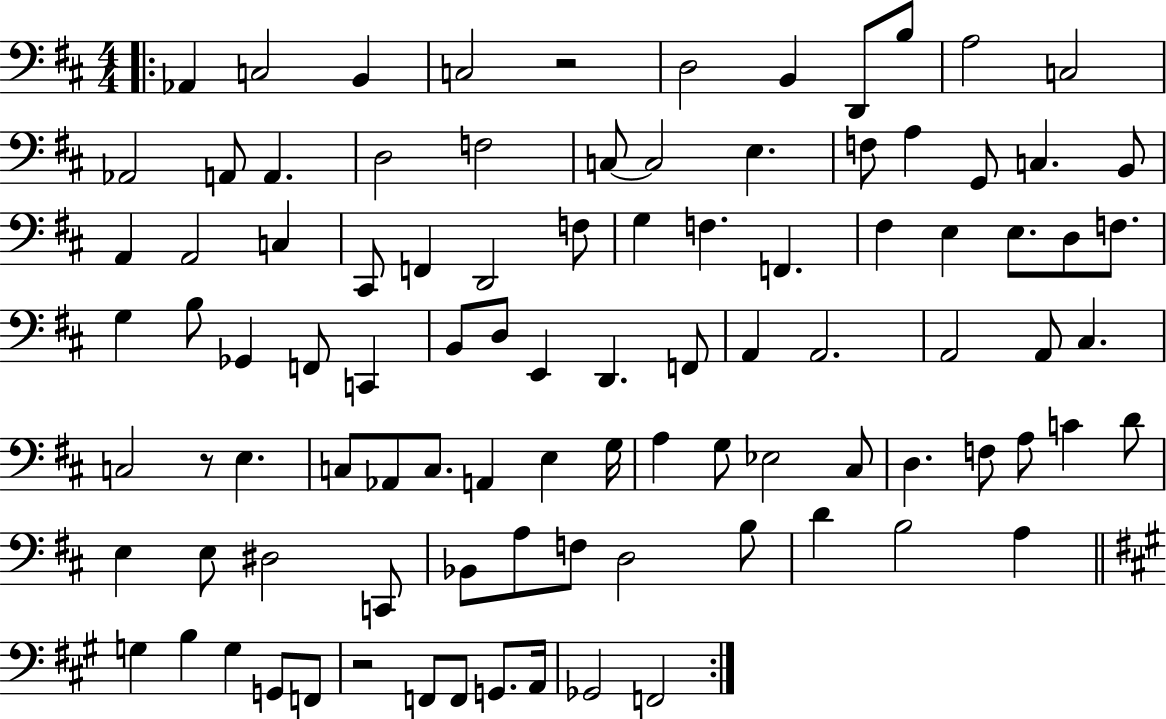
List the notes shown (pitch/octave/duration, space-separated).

Ab2/q C3/h B2/q C3/h R/h D3/h B2/q D2/e B3/e A3/h C3/h Ab2/h A2/e A2/q. D3/h F3/h C3/e C3/h E3/q. F3/e A3/q G2/e C3/q. B2/e A2/q A2/h C3/q C#2/e F2/q D2/h F3/e G3/q F3/q. F2/q. F#3/q E3/q E3/e. D3/e F3/e. G3/q B3/e Gb2/q F2/e C2/q B2/e D3/e E2/q D2/q. F2/e A2/q A2/h. A2/h A2/e C#3/q. C3/h R/e E3/q. C3/e Ab2/e C3/e. A2/q E3/q G3/s A3/q G3/e Eb3/h C#3/e D3/q. F3/e A3/e C4/q D4/e E3/q E3/e D#3/h C2/e Bb2/e A3/e F3/e D3/h B3/e D4/q B3/h A3/q G3/q B3/q G3/q G2/e F2/e R/h F2/e F2/e G2/e. A2/s Gb2/h F2/h